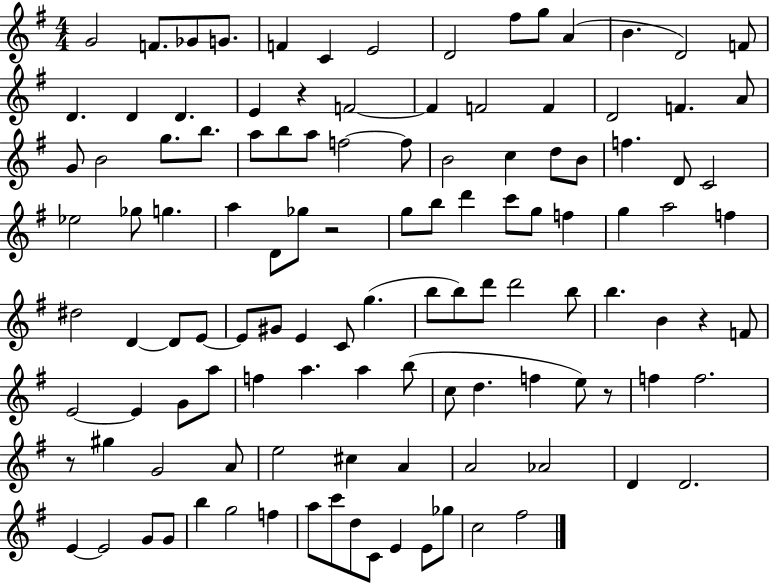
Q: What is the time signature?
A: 4/4